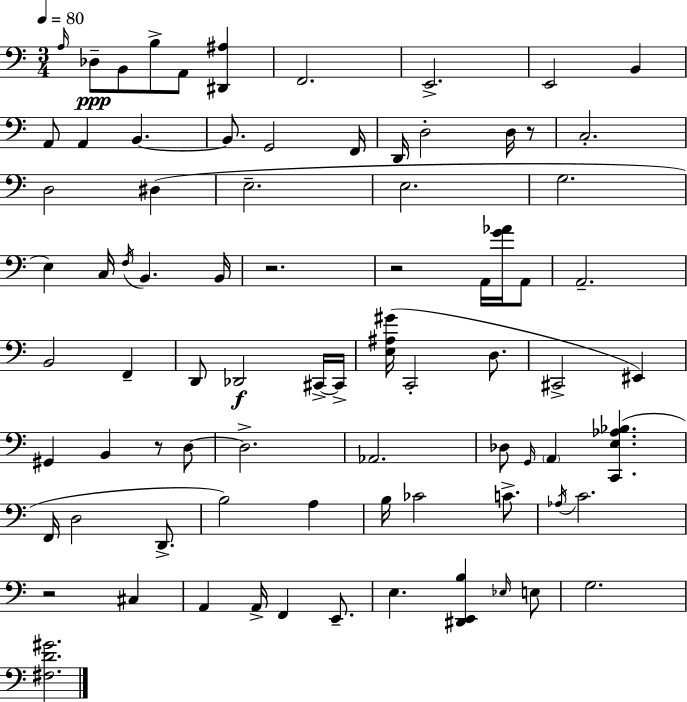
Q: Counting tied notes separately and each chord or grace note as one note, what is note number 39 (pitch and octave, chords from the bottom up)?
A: C#2